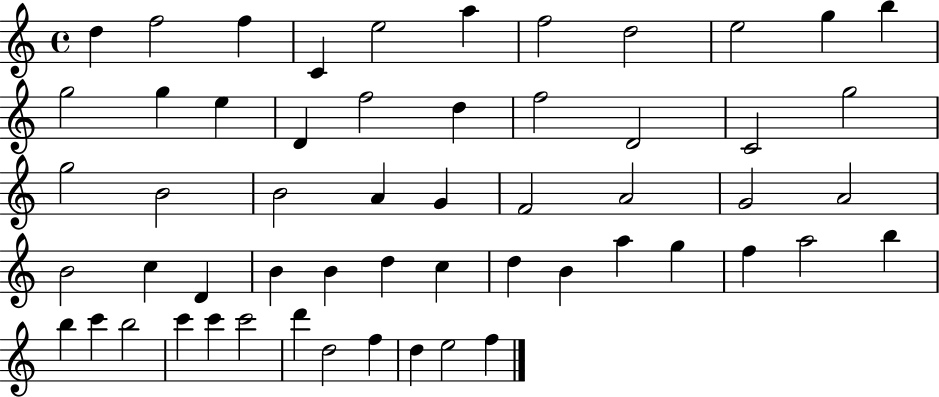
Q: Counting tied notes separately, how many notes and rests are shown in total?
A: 56